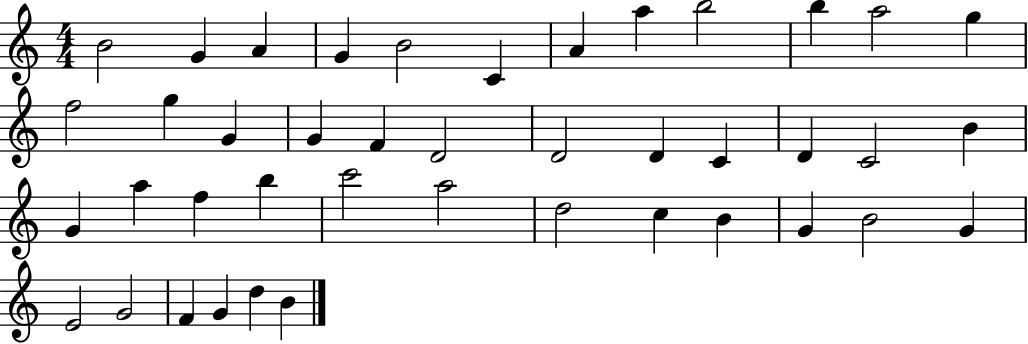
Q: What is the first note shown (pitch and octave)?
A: B4